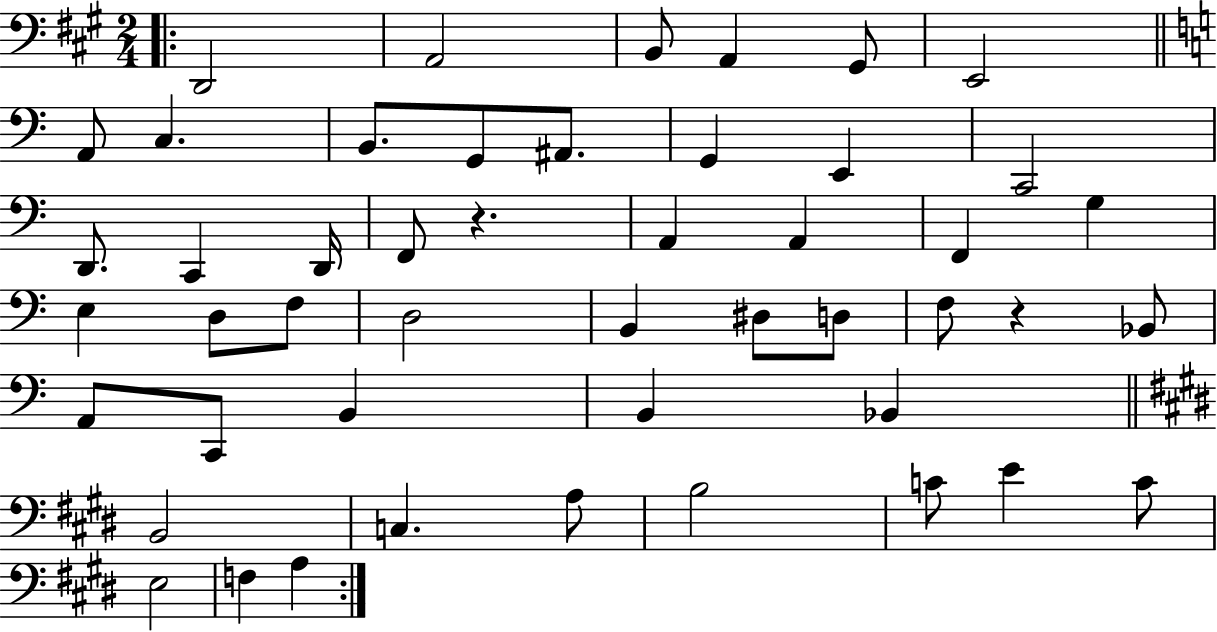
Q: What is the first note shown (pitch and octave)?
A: D2